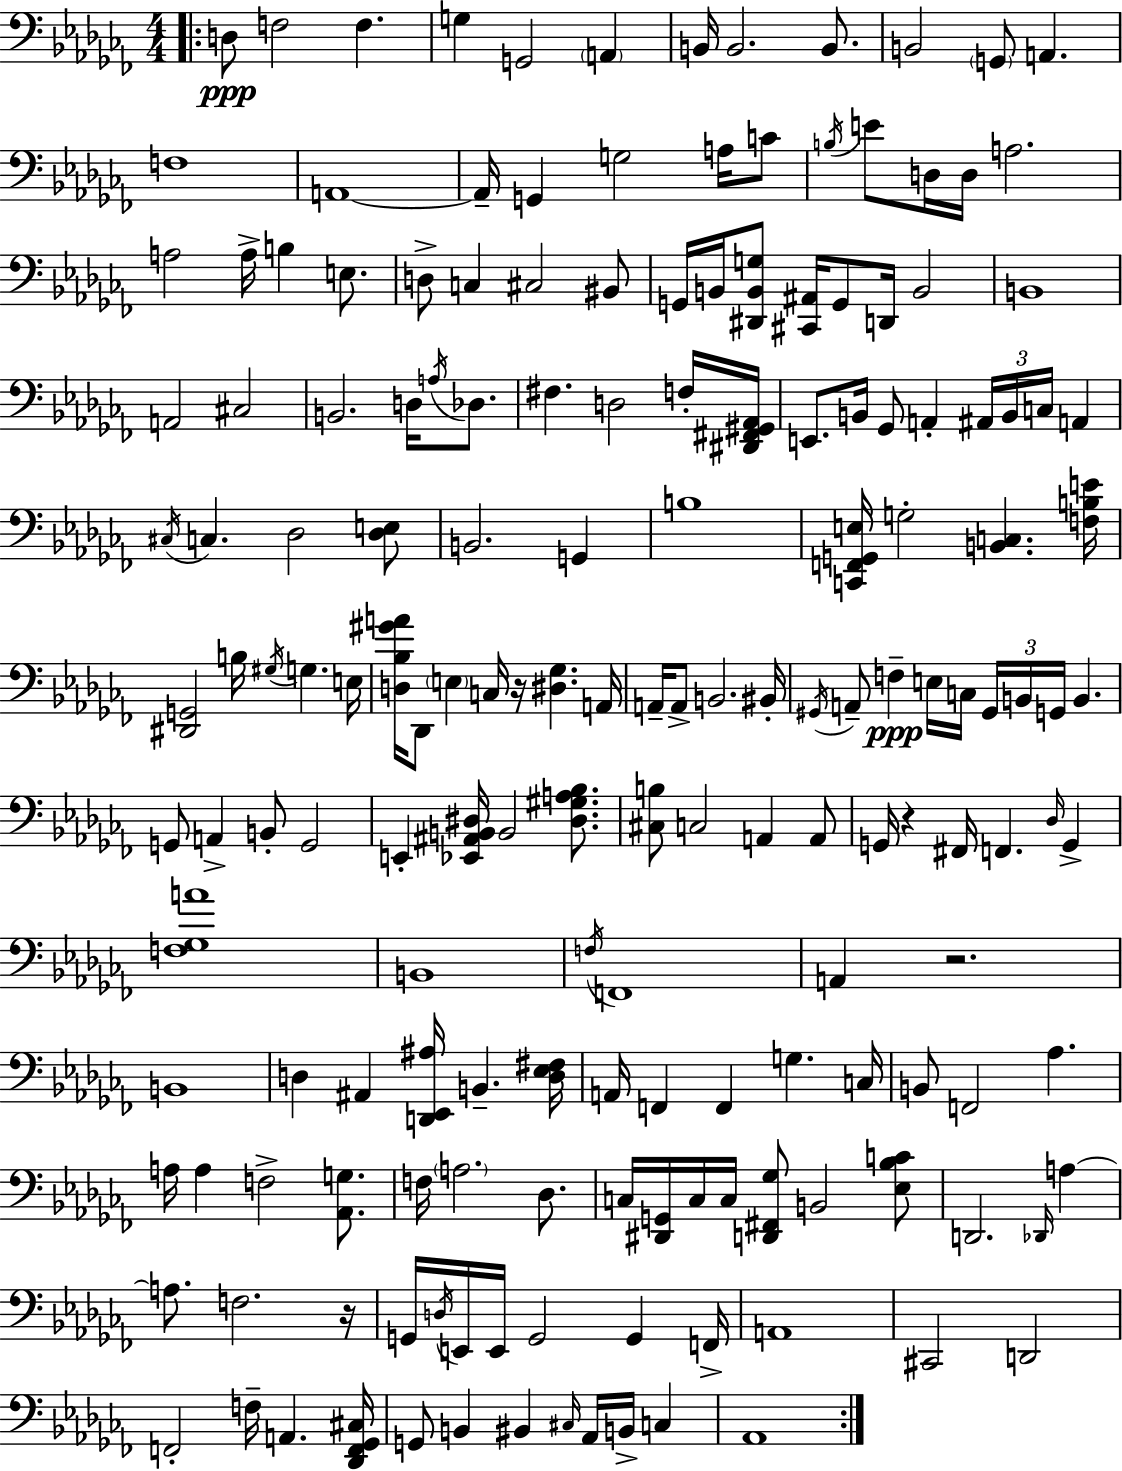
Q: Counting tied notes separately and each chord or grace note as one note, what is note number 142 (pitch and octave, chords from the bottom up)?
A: B2